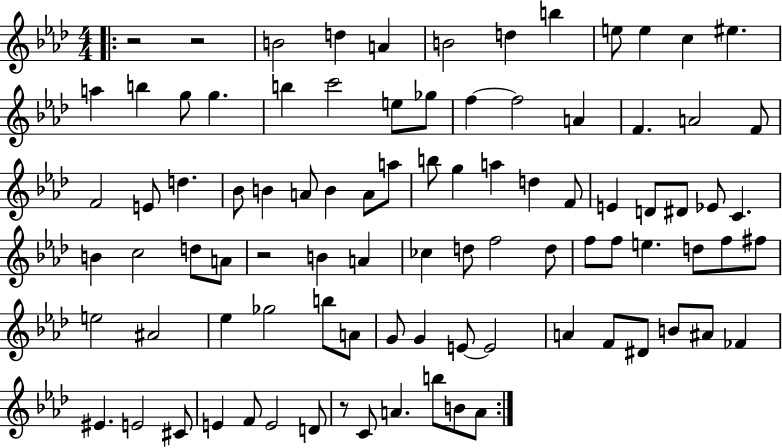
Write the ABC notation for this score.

X:1
T:
M:4/4
L:1/8
K:Ab
|: z4 z4 | =B4 =d2 =A2 | =B4 =d2 =b2 | =e =e2 c2 ^e3 |
=a2 =b2 g g3 | =b2 c'4 =e _g | f2- f4 =A2 | F3 =A4 F |
F4 =E =d3 | B =B2 =A =B2 =A =a | =b g2 =a2 =d2 F | =E2 =D ^D _E C3 |
=B2 c4 =d =A | z4 =B2 =A2 | _c2 =d f4 =d | f f =e3 =d f ^f |
=e4 ^A4 | e2 _g4 =b =A | G G2 =E- =E4 | =A2 F ^D =B ^A _F2 |
^E3 =E4 ^C | =E2 F =E4 =D | z C =A3 =b =B =A :|